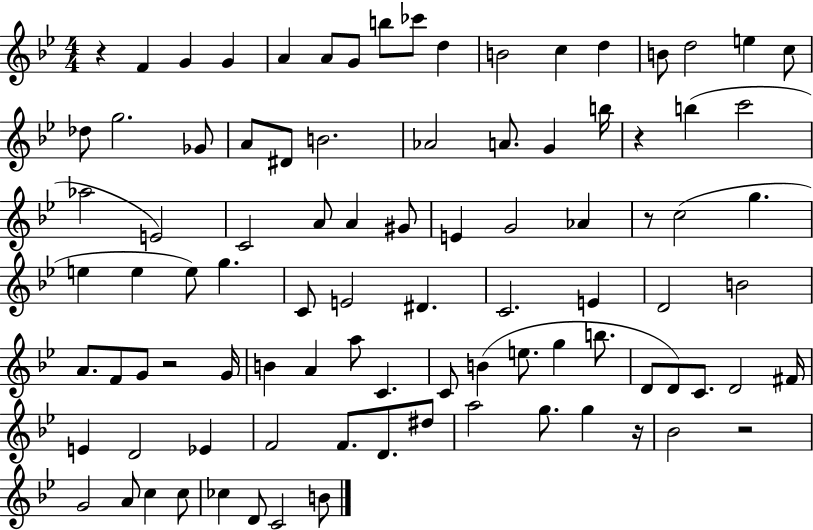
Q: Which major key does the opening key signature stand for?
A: Bb major